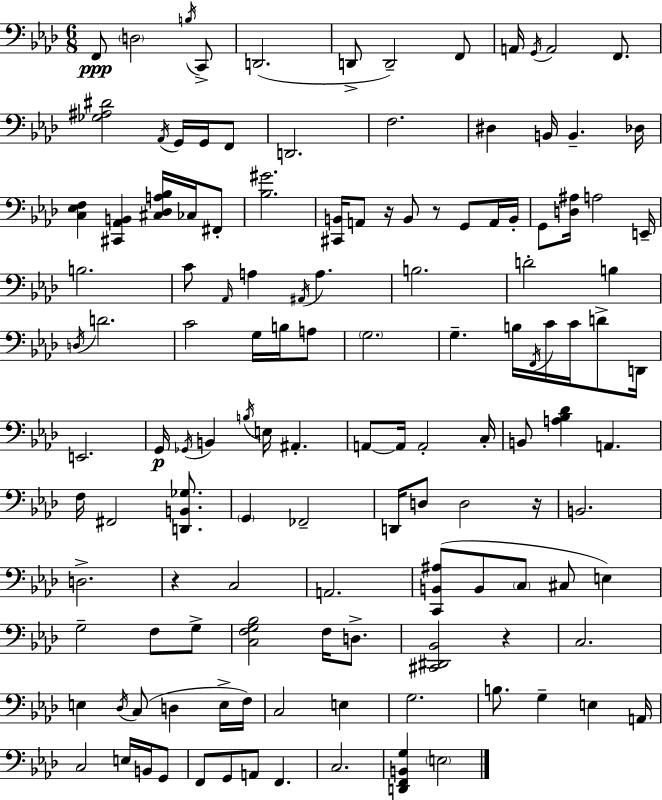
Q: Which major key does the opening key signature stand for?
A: Ab major